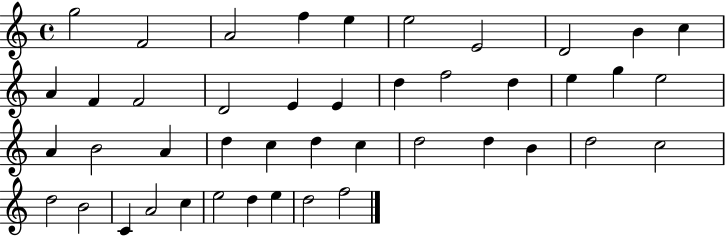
{
  \clef treble
  \time 4/4
  \defaultTimeSignature
  \key c \major
  g''2 f'2 | a'2 f''4 e''4 | e''2 e'2 | d'2 b'4 c''4 | \break a'4 f'4 f'2 | d'2 e'4 e'4 | d''4 f''2 d''4 | e''4 g''4 e''2 | \break a'4 b'2 a'4 | d''4 c''4 d''4 c''4 | d''2 d''4 b'4 | d''2 c''2 | \break d''2 b'2 | c'4 a'2 c''4 | e''2 d''4 e''4 | d''2 f''2 | \break \bar "|."
}